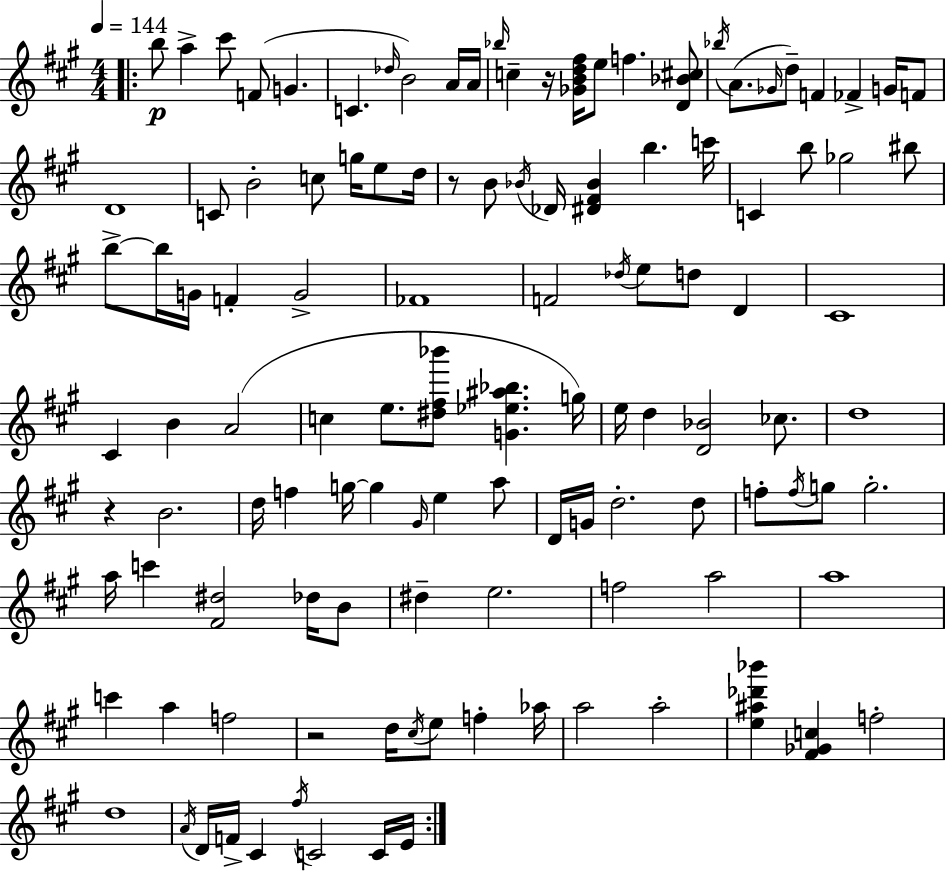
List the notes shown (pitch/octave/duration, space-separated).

B5/e A5/q C#6/e F4/e G4/q. C4/q. {Db5/s} B4/h A4/s A4/s {Bb5/s} C5/q R/s [Gb4,B4,D5,F#5]/s E5/e F5/q. [D4,Bb4,C#5]/e {Bb5/s} A4/e. {Gb4/s} D5/e F4/q Fb4/q G4/s F4/e D4/w C4/e B4/h C5/e G5/s E5/e D5/s R/e B4/e {Bb4/s} Db4/s [D#4,F#4,Bb4]/q B5/q. C6/s C4/q B5/e Gb5/h B#5/e B5/e B5/s G4/s F4/q G4/h Fb4/w F4/h {Db5/s} E5/e D5/e D4/q C#4/w C#4/q B4/q A4/h C5/q E5/e. [D#5,F#5,Bb6]/e [G4,Eb5,A#5,Bb5]/q. G5/s E5/s D5/q [D4,Bb4]/h Cb5/e. D5/w R/q B4/h. D5/s F5/q G5/s G5/q {G#4/s} E5/q A5/e D4/s G4/s D5/h. D5/e F5/e {F5/s} G5/e G5/h. A5/s C6/q [F#4,D#5]/h Db5/s B4/e D#5/q E5/h. F5/h A5/h A5/w C6/q A5/q F5/h R/h D5/s {C#5/s} E5/e F5/q Ab5/s A5/h A5/h [E5,A#5,Db6,Bb6]/q [F#4,Gb4,C5]/q F5/h D5/w {A4/s} D4/s F4/s C#4/q {F#5/s} C4/h C4/s E4/s